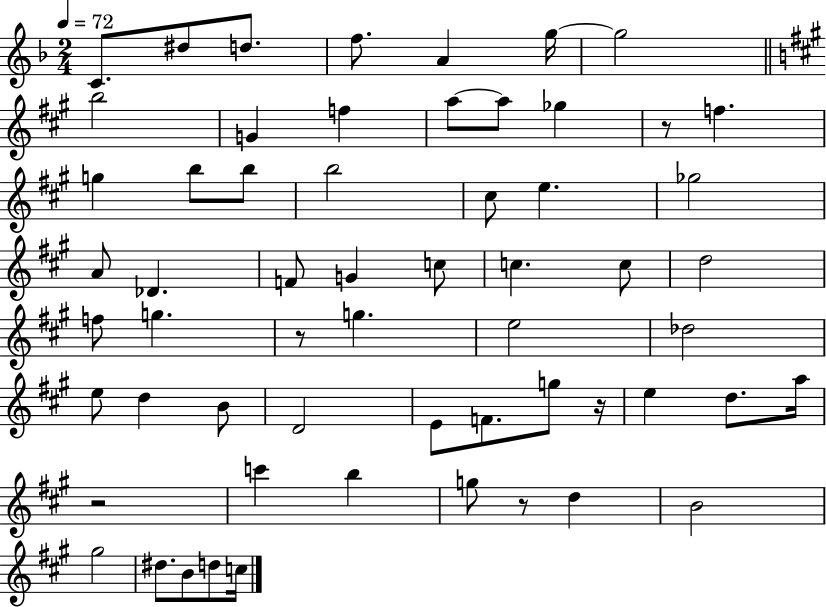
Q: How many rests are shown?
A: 5